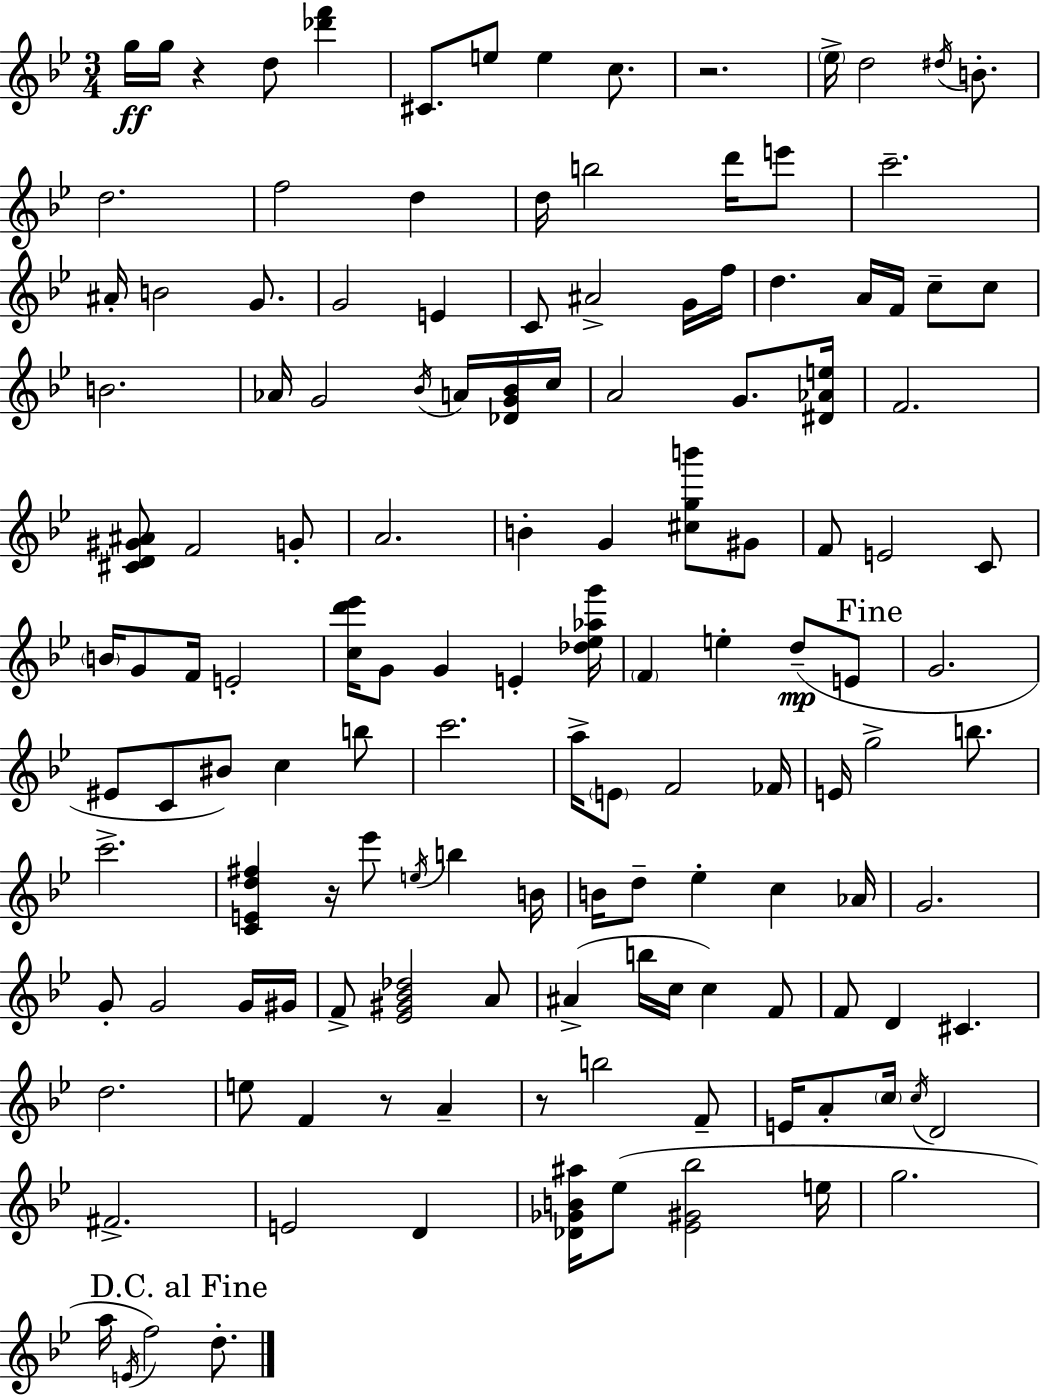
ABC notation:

X:1
T:
M:3/4
L:1/8
K:Bb
!ff!g/2 g/2 z2 d [_d'f']2 | ^C3/2 =e =e2 =c3/2 | z6 | !accent!e/2 d4 {/^d/2} .=B3/2 |
d6 | f4 d2 | d/2 =b4 d'/2 =e' | !tenuto!c'6 |
.^A/2 =B4 G3/2 | G4 =E2 | C !accent!^A4 G/2 f/2 | d3 A/2 F/2 !tenuto!c c |
=B6 | _A/2 G4 {/B/2} =A/2 [_DGB]/2 c/2 | A4 G3/2 [^D_A=e]/2 | F6 |
[^CD^G^A] F4 .=G | A6 | .=B2 G2 [^cg=b'] ^G | F =E4 C |
=B/2 G F/2 .=E4 | [cd'e']/2 G G2 .=E2 [_d_e_ag']/2 | F2 .=e2 (!mp!!tenuto!d =E "^Fine"| G6 |
^E C ^B) c2 =b | c'6 | !accent!a/2 =E F4 _F/2 | =E/2 !accent!g4 =b3/2 |
!accent!c'6 | [C=Ed^f]2 z/2 _e' {/=e/2} =b2 =B/2 | =B/2 !tenuto!d .e2 c2 _A/2 | G6 |
.G G4 G/2 ^G/2 | !accent!F [E^GB_d]4 A | (!accent!^A2 =b/2 c/2 c2) F | F D2 ^C3 |
d6 | =e F2 z !tenuto!A2 | z =b4 !tenuto!F | =E/2 .A c/2 {/c/2} D4 |
!accent!^F6 | =E4 D2 | [_D_G=B^a]/2 (e [E^G_b]4 =e/2 | g6 |
a/2 {/=E/2} f4) .d3/2 "^D.C. al Fine"|]